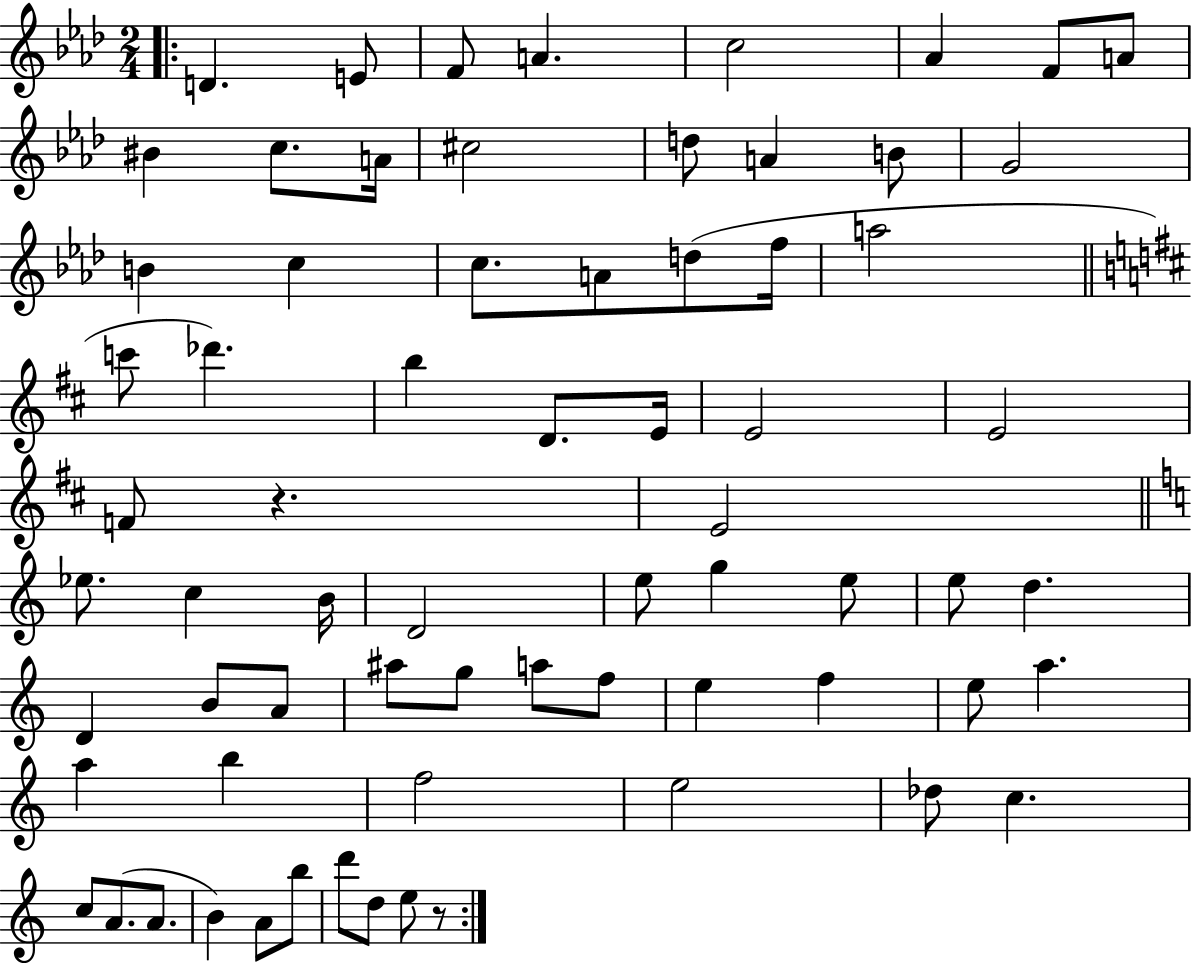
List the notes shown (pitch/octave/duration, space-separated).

D4/q. E4/e F4/e A4/q. C5/h Ab4/q F4/e A4/e B#4/q C5/e. A4/s C#5/h D5/e A4/q B4/e G4/h B4/q C5/q C5/e. A4/e D5/e F5/s A5/h C6/e Db6/q. B5/q D4/e. E4/s E4/h E4/h F4/e R/q. E4/h Eb5/e. C5/q B4/s D4/h E5/e G5/q E5/e E5/e D5/q. D4/q B4/e A4/e A#5/e G5/e A5/e F5/e E5/q F5/q E5/e A5/q. A5/q B5/q F5/h E5/h Db5/e C5/q. C5/e A4/e. A4/e. B4/q A4/e B5/e D6/e D5/e E5/e R/e